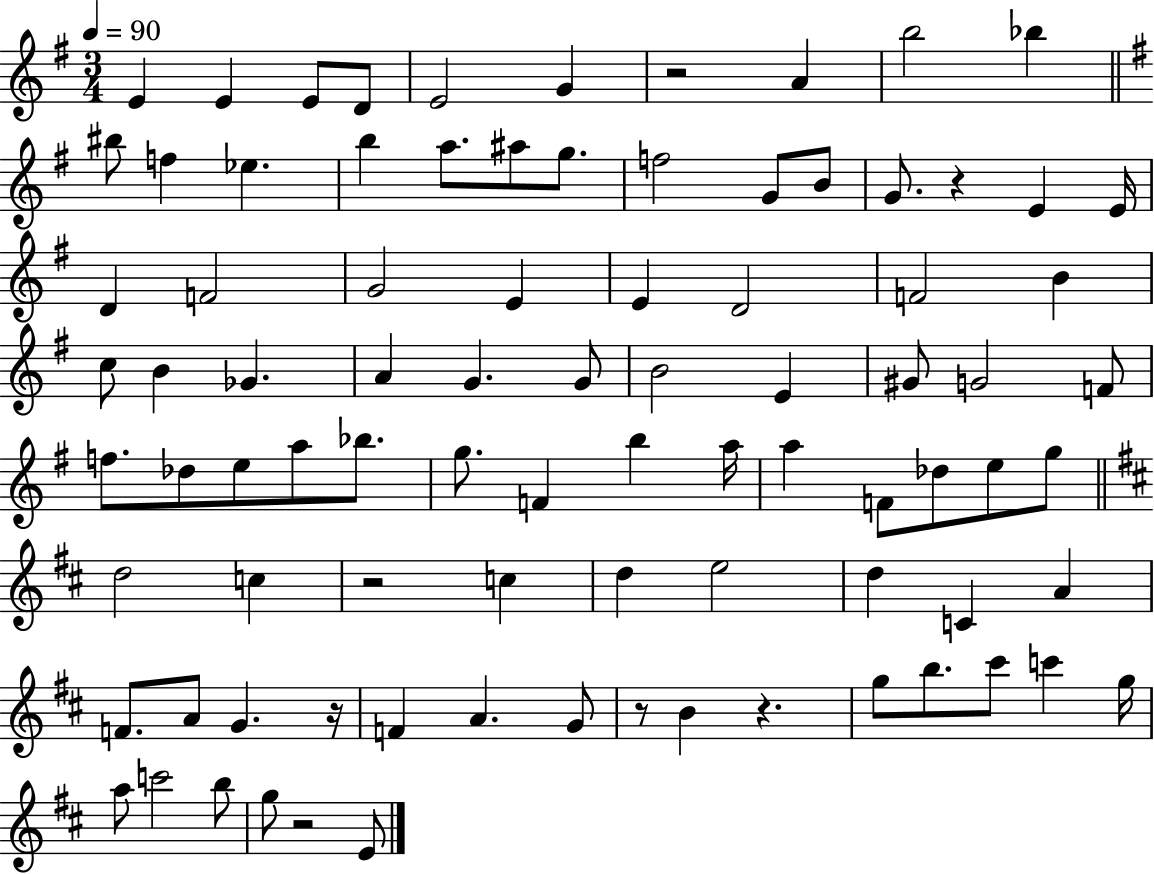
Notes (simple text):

E4/q E4/q E4/e D4/e E4/h G4/q R/h A4/q B5/h Bb5/q B#5/e F5/q Eb5/q. B5/q A5/e. A#5/e G5/e. F5/h G4/e B4/e G4/e. R/q E4/q E4/s D4/q F4/h G4/h E4/q E4/q D4/h F4/h B4/q C5/e B4/q Gb4/q. A4/q G4/q. G4/e B4/h E4/q G#4/e G4/h F4/e F5/e. Db5/e E5/e A5/e Bb5/e. G5/e. F4/q B5/q A5/s A5/q F4/e Db5/e E5/e G5/e D5/h C5/q R/h C5/q D5/q E5/h D5/q C4/q A4/q F4/e. A4/e G4/q. R/s F4/q A4/q. G4/e R/e B4/q R/q. G5/e B5/e. C#6/e C6/q G5/s A5/e C6/h B5/e G5/e R/h E4/e